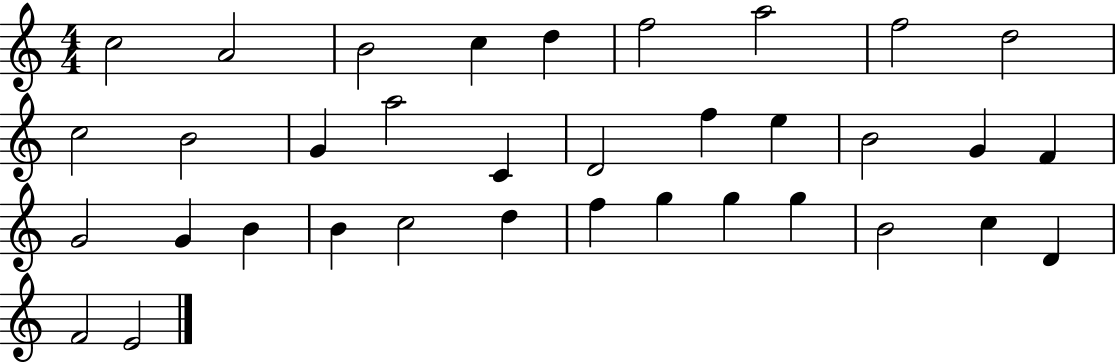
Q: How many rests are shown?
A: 0